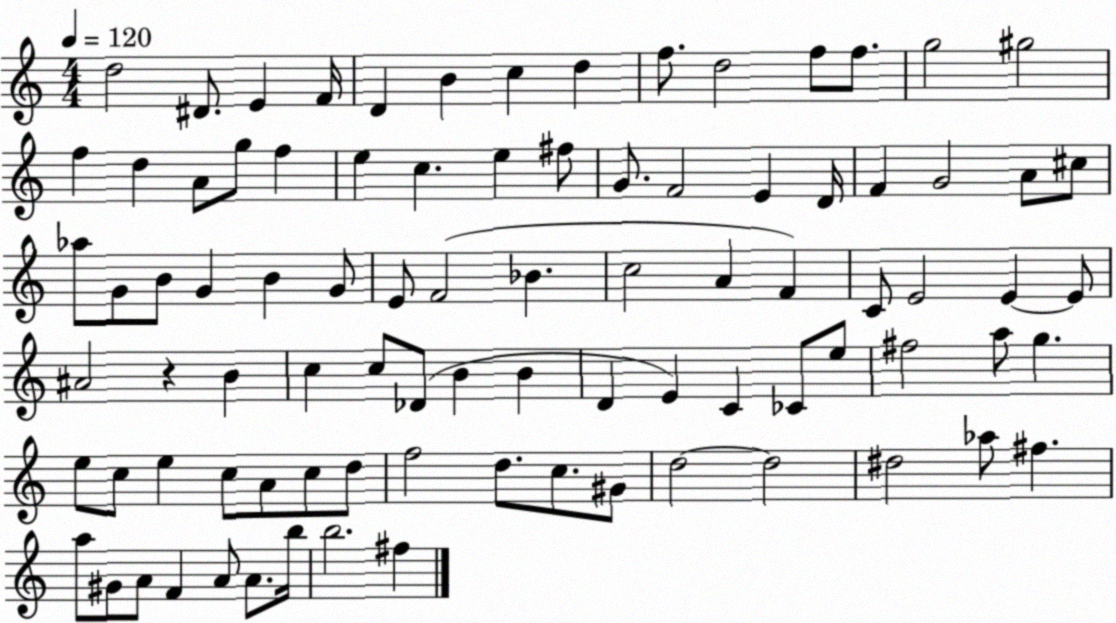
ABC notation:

X:1
T:
M:4/4
L:1/8
Q:1/4=120
K:C
d4 ^D3/2 E2 F/2 | D2 B2 c2 d2 | f3/2 d4 f f3/2 | g4 ^g4 |
f2 d2 A g f2 | e2 c3 e2 ^f | G3/2 F4 E2 D/2 | F2 G4 A ^c |
_a G B G2 B2 G | E (F4 _B3 | c4 A2 F2) | C E4 E2- E |
^A4 z2 B2 | c2 c (_D B2 B2 | D2 E2) C2 _C e | ^f4 a g3 |
e c e2 c A c d | f4 d3/2 c3/2 ^G | d4- d4 | ^d4 _a ^f3 |
a ^G A F2 A A3/2 b/2 | b6 ^f2 |]